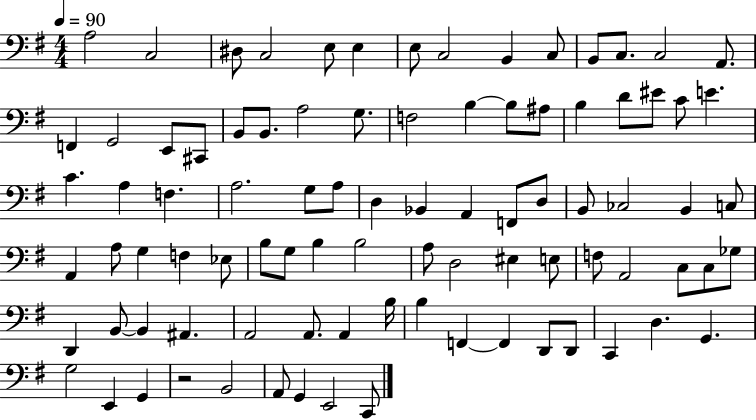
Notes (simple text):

A3/h C3/h D#3/e C3/h E3/e E3/q E3/e C3/h B2/q C3/e B2/e C3/e. C3/h A2/e. F2/q G2/h E2/e C#2/e B2/e B2/e. A3/h G3/e. F3/h B3/q B3/e A#3/e B3/q D4/e E#4/e C4/e E4/q. C4/q. A3/q F3/q. A3/h. G3/e A3/e D3/q Bb2/q A2/q F2/e D3/e B2/e Cb3/h B2/q C3/e A2/q A3/e G3/q F3/q Eb3/e B3/e G3/e B3/q B3/h A3/e D3/h E#3/q E3/e F3/e A2/h C3/e C3/e Gb3/e D2/q B2/e B2/q A#2/q. A2/h A2/e. A2/q B3/s B3/q F2/q F2/q D2/e D2/e C2/q D3/q. G2/q. G3/h E2/q G2/q R/h B2/h A2/e G2/q E2/h C2/e